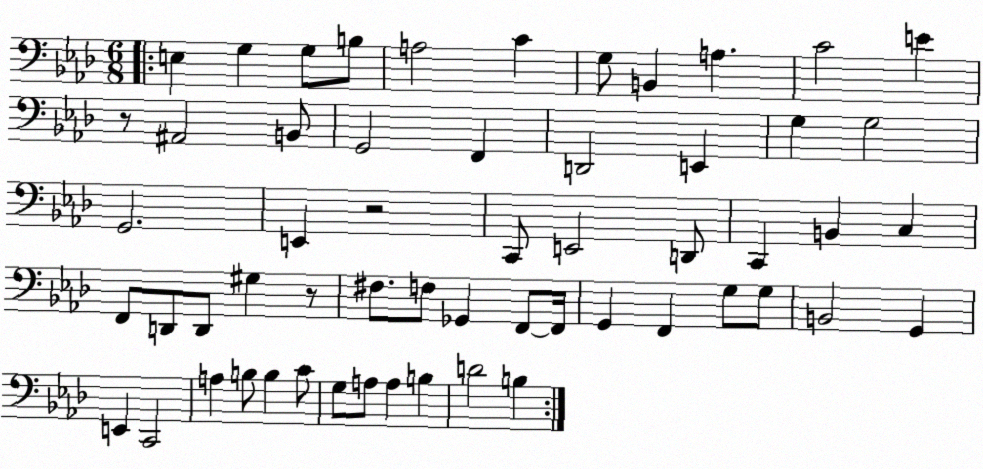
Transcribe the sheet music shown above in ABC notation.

X:1
T:
M:6/8
L:1/8
K:Ab clef=bass
|: =E,2 G,2 G, =B, | =A,4 C2 | G, =B,,2 =A,3 | C4 =E2 |
z ^A,,4 =B,, | G,,4 F,,2 | =D,,4 =E,,2 | G,2 G,4 |
G,,6 | =E,,2 z4 | C,, =E,,4 =D,, | C,,2 =B,,2 C,2 |
F,, =D,, =D,, ^G,2 z | ^F,3/2 =F, _G,,2 =F,,- =F,,/2 | G,,2 F,,2 G, G, | =B,,4 G,,2 |
=E,,2 C,,4 | =A,2 =B, =B,2 C | G, =A, =A,2 =B,2 | =D4 =B,2 :|